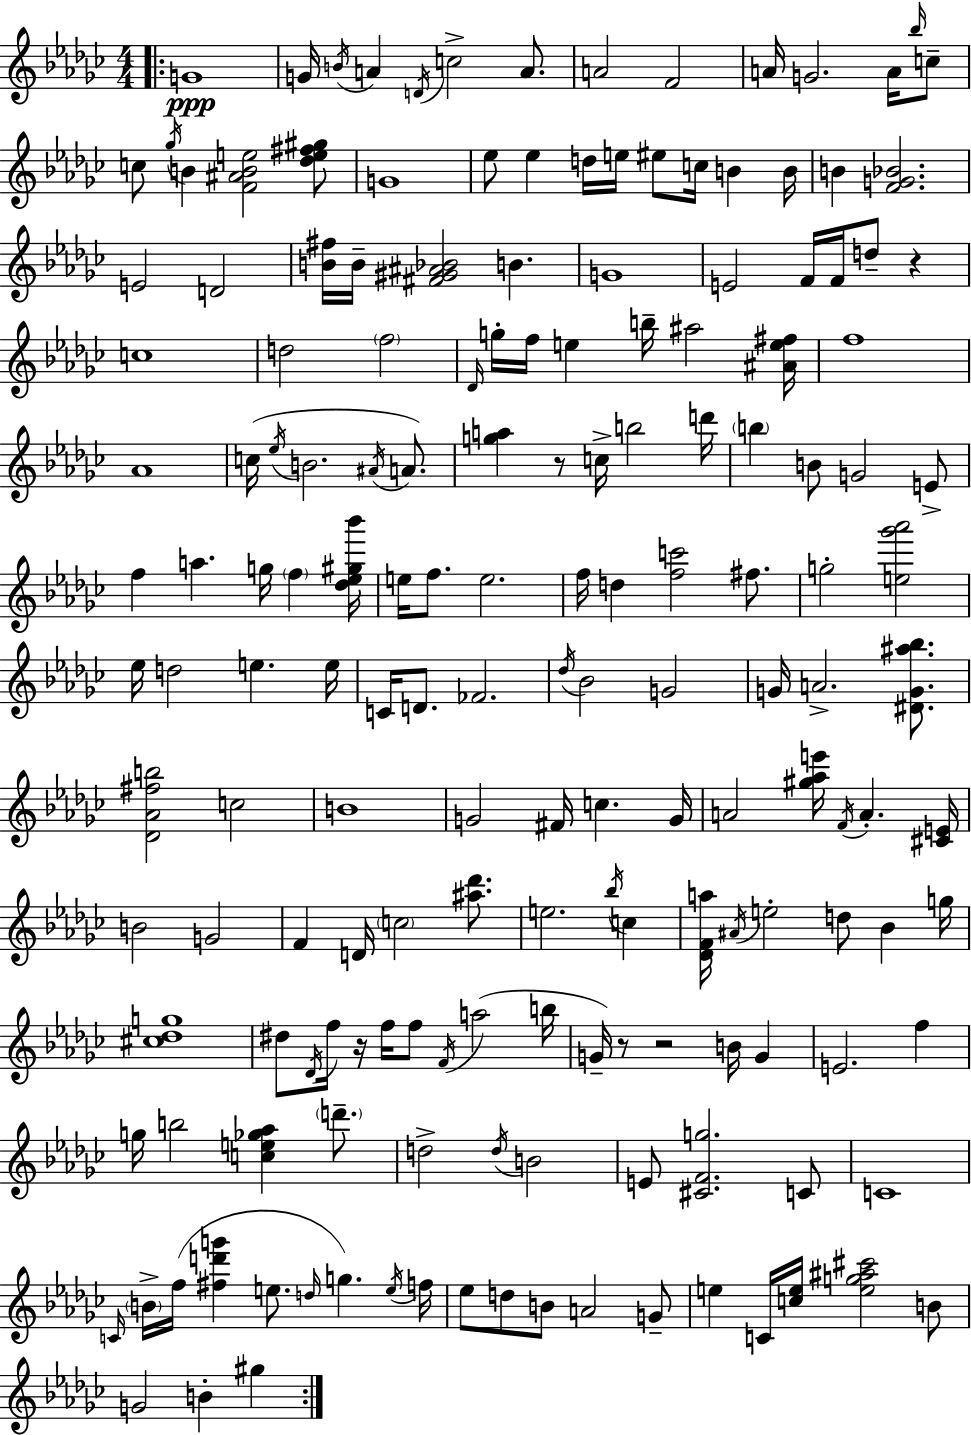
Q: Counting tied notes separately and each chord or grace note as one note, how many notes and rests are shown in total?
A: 172